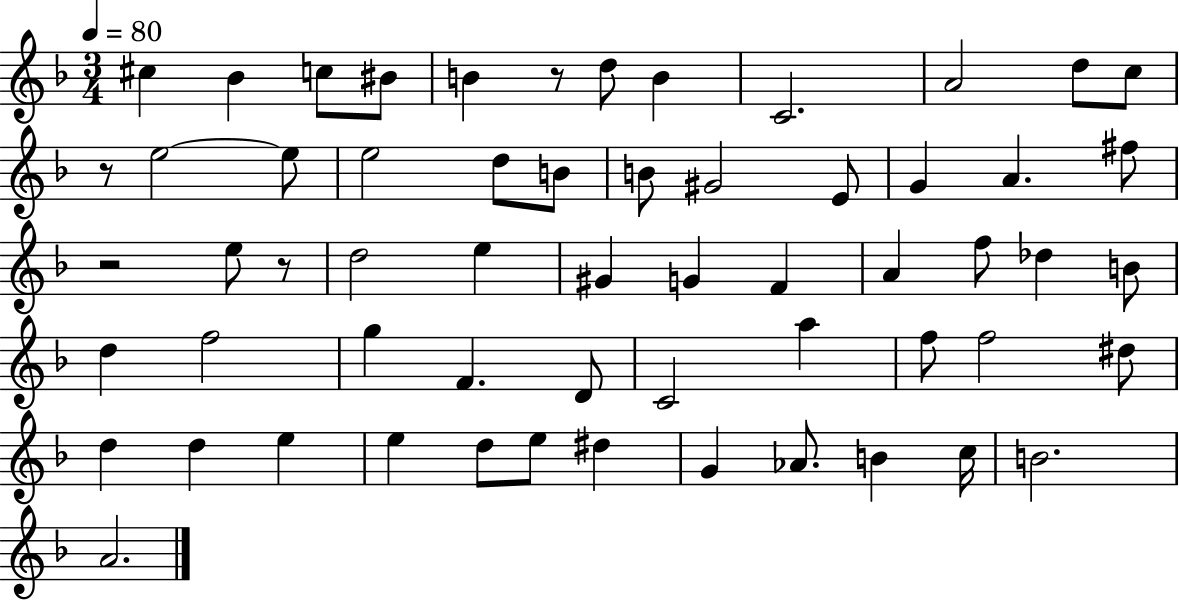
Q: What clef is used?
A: treble